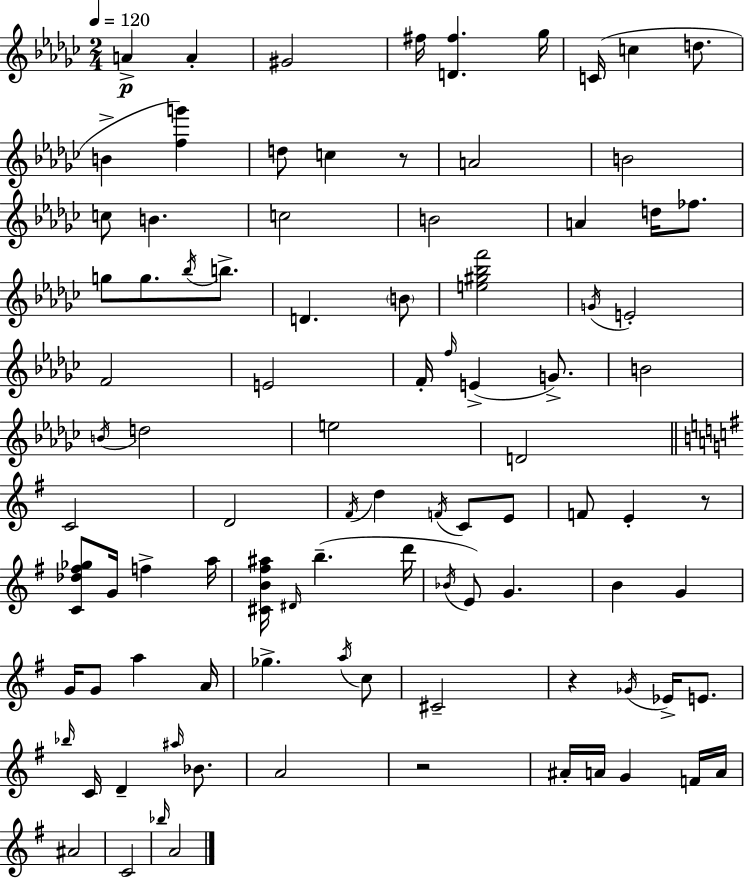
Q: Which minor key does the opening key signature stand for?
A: Eb minor